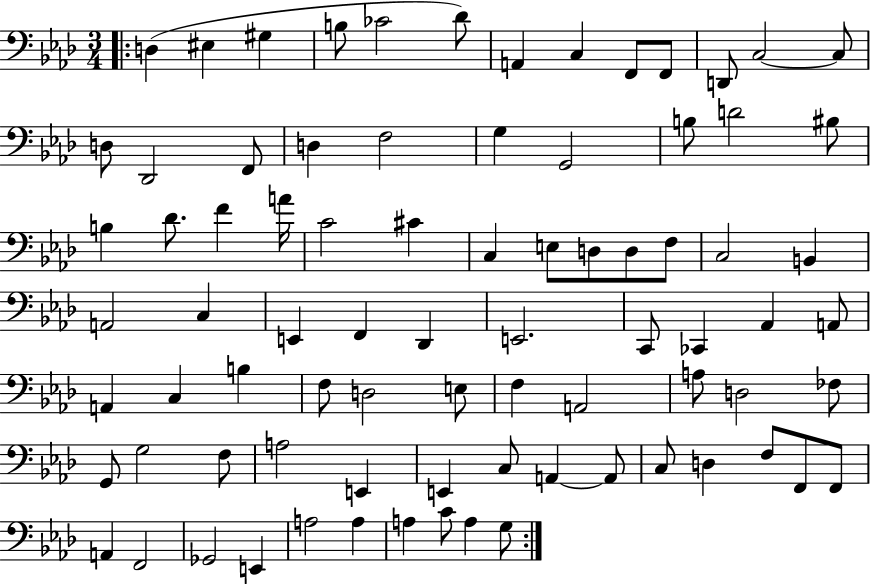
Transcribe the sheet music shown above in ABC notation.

X:1
T:
M:3/4
L:1/8
K:Ab clef=bass
|: (=D,2 ^E,2 ^G,2 | =B, _C4 D) | =A,,2 C,2 F,, F,, | =D,, C,4- C, |
=D, _D,,4 F,, | =D,2 F,4 | G,2 G,,4 | =B, =D4 ^B, |
=B,2 D3/2 F2 =A/2 | C4 ^C2 | C,2 =E, =D, =D, F, | C,4 =B,,2 |
=A,,4 C,2 | =E,,2 F,,2 D,,2 | =E,,6 | C,, _C,,2 A,,2 =A,, |
=A,,2 C,2 =B,2 | F, =D,4 =E, | F,2 =A,,4 | =A, =D,4 _F, |
G,, G,4 F, | =A,4 =E,,2 | =E,,2 C, =A,,2- =A,, | C, =D,2 F, F,, F,, |
=A,,2 F,,4 | _G,,4 =E,,2 | =A,4 =A,2 | =A,2 C =A,2 G, :|